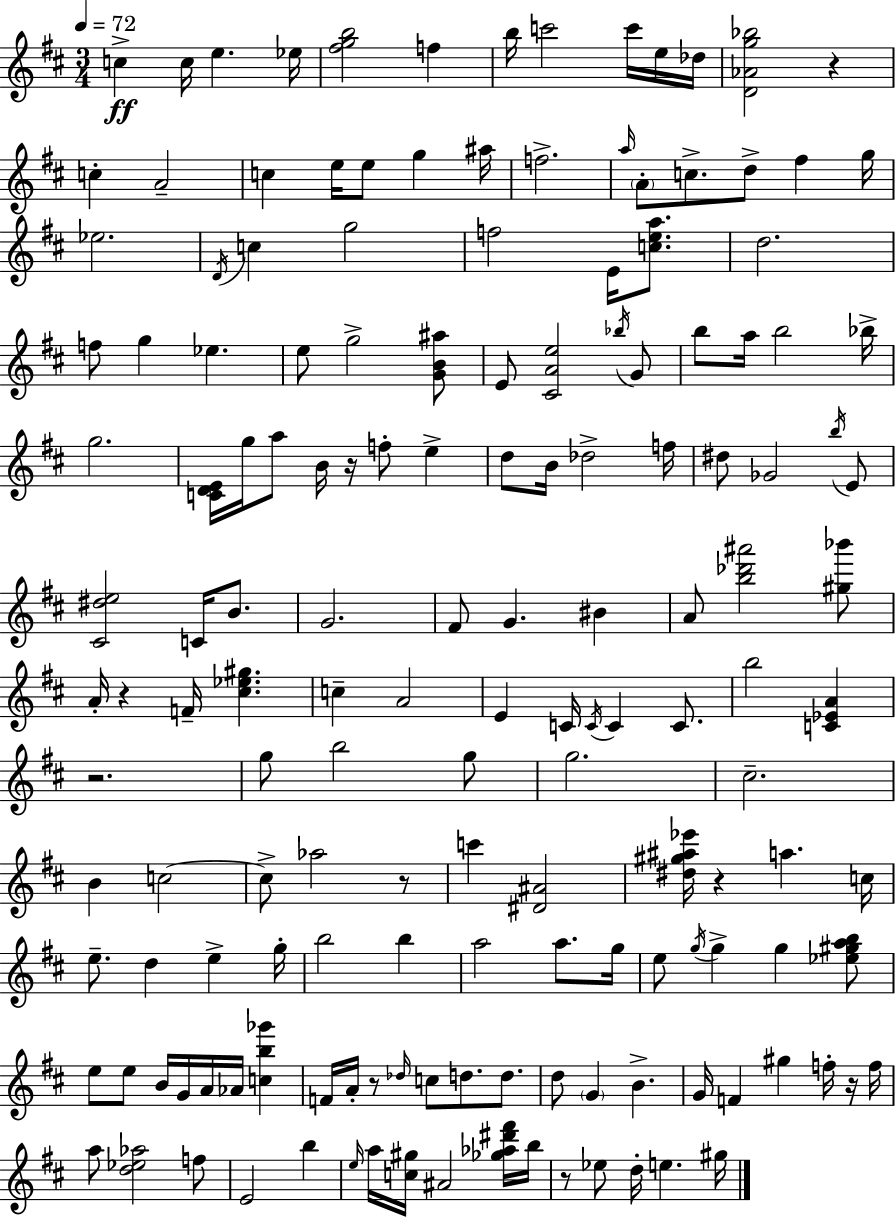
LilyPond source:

{
  \clef treble
  \numericTimeSignature
  \time 3/4
  \key d \major
  \tempo 4 = 72
  c''4->\ff c''16 e''4. ees''16 | <fis'' g'' b''>2 f''4 | b''16 c'''2 c'''16 e''16 des''16 | <d' aes' g'' bes''>2 r4 | \break c''4-. a'2-- | c''4 e''16 e''8 g''4 ais''16 | f''2.-> | \grace { a''16 } \parenthesize a'8-. c''8.-> d''8-> fis''4 g''16 | \break ees''2. | \acciaccatura { d'16 } c''4 g''2 | f''2 e'16 <c'' e'' a''>8. | d''2. | \break f''8 g''4 ees''4. | e''8 g''2-> <g' b' ais''>8 | e'8 <cis' a' e''>2 \acciaccatura { bes''16 } g'8 | b''8 a''16 b''2 bes''16-> | \break g''2. | <c' d' e'>16 g''16 a''8 b'16 r16 f''8-. e''4-> | d''8 b'16 des''2-> f''16 | dis''8 ges'2 \acciaccatura { b''16 } e'8 | \break <cis' dis'' e''>2 c'16 b'8. | g'2. | fis'8 g'4. bis'4 | a'8 <b'' des''' ais'''>2 <gis'' bes'''>8 | \break a'16-. r4 f'16-- <cis'' ees'' gis''>4. | c''4-- a'2 | e'4 c'16 \acciaccatura { c'16 } c'4 c'8. | b''2 <c' ees' a'>4 | \break r2. | g''8 b''2 g''8 | g''2. | cis''2.-- | \break b'4 c''2~ | c''8-> aes''2 r8 | c'''4 <dis' ais'>2 | <dis'' gis'' ais'' ees'''>16 r4 a''4. c''16 | \break e''8.-- d''4 e''4-> g''16-. | b''2 b''4 | a''2 a''8. g''16 | e''8 \acciaccatura { g''16 } g''4-> g''4 <ees'' gis'' a'' b''>8 | \break e''8 e''8 b'16 g'16 a'16 aes'16 <c'' b'' ges'''>4 | f'16 a'16-. r8 \grace { des''16 } c''8 d''8. d''8. | d''8 \parenthesize g'4 b'4.-> | g'16 f'4 gis''4 f''16-. r16 f''16 | \break a''8 <d'' ees'' aes''>2 f''8 | e'2 b''4 | \grace { e''16 } a''16 <c'' gis''>16 ais'2 <ges'' aes'' dis''' fis'''>16 b''16 | r8 ees''8 d''16-. e''4. gis''16 | \break \bar "|."
}